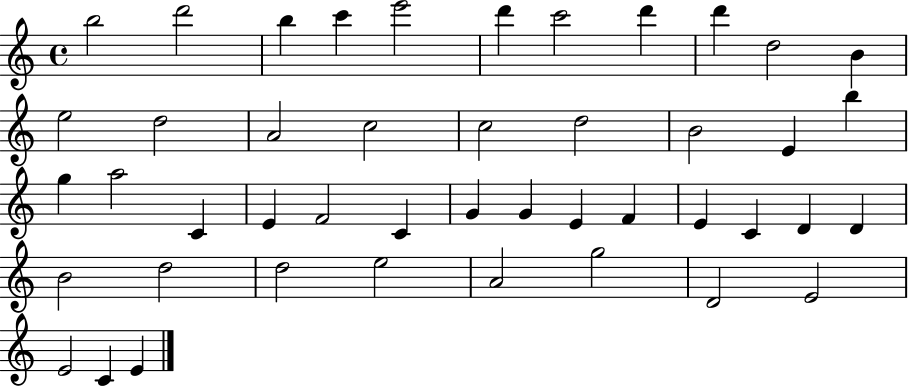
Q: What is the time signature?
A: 4/4